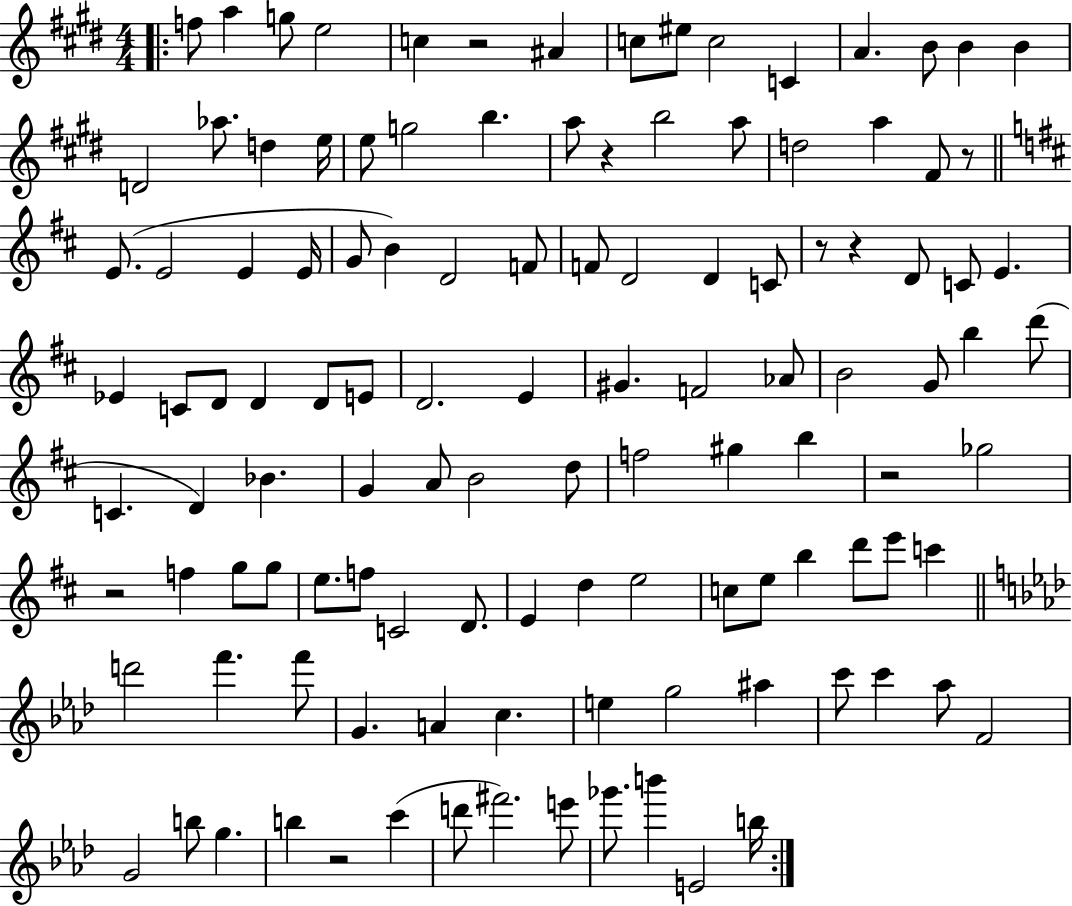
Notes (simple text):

F5/e A5/q G5/e E5/h C5/q R/h A#4/q C5/e E#5/e C5/h C4/q A4/q. B4/e B4/q B4/q D4/h Ab5/e. D5/q E5/s E5/e G5/h B5/q. A5/e R/q B5/h A5/e D5/h A5/q F#4/e R/e E4/e. E4/h E4/q E4/s G4/e B4/q D4/h F4/e F4/e D4/h D4/q C4/e R/e R/q D4/e C4/e E4/q. Eb4/q C4/e D4/e D4/q D4/e E4/e D4/h. E4/q G#4/q. F4/h Ab4/e B4/h G4/e B5/q D6/e C4/q. D4/q Bb4/q. G4/q A4/e B4/h D5/e F5/h G#5/q B5/q R/h Gb5/h R/h F5/q G5/e G5/e E5/e. F5/e C4/h D4/e. E4/q D5/q E5/h C5/e E5/e B5/q D6/e E6/e C6/q D6/h F6/q. F6/e G4/q. A4/q C5/q. E5/q G5/h A#5/q C6/e C6/q Ab5/e F4/h G4/h B5/e G5/q. B5/q R/h C6/q D6/e F#6/h. E6/e Gb6/e. B6/q E4/h B5/s